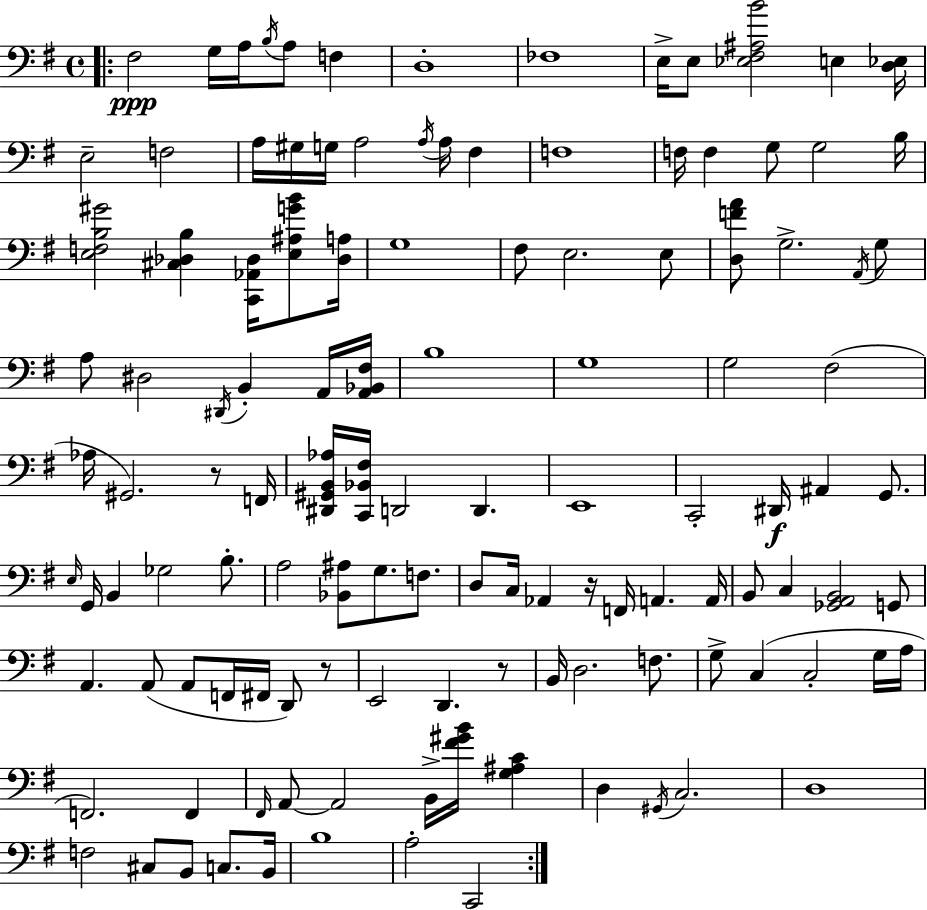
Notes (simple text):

F#3/h G3/s A3/s {B3/s} A3/e F3/q D3/w Fb3/w E3/s E3/e [Eb3,F#3,A#3,B4]/h E3/q [D3,Eb3]/s E3/h F3/h A3/s G#3/s G3/s A3/h {A3/s} A3/s F#3/q F3/w F3/s F3/q G3/e G3/h B3/s [E3,F3,B3,G#4]/h [C#3,Db3,B3]/q [C2,Ab2,Db3]/s [E3,A#3,G4,B4]/e [Db3,A3]/s G3/w F#3/e E3/h. E3/e [D3,F4,A4]/e G3/h. {A2/s} G3/e A3/e D#3/h {D#2/s} B2/q A2/s [A2,Bb2,F#3]/s B3/w G3/w G3/h F#3/h Ab3/s G#2/h. R/e F2/s [D#2,G#2,B2,Ab3]/s [C2,Bb2,F#3]/s D2/h D2/q. E2/w C2/h D#2/s A#2/q G2/e. {E3/s} G2/s B2/q Gb3/h B3/e. A3/h [Bb2,A#3]/e G3/e. F3/e. D3/e C3/s Ab2/q R/s F2/s A2/q. A2/s B2/e C3/q [Gb2,A2,B2]/h G2/e A2/q. A2/e A2/e F2/s F#2/s D2/e R/e E2/h D2/q. R/e B2/s D3/h. F3/e. G3/e C3/q C3/h G3/s A3/s F2/h. F2/q {F#2/s} A2/e A2/h B2/s [F#4,G#4,B4]/s [G3,A#3,C4]/q D3/q {G#2/s} C3/h. D3/w F3/h C#3/e B2/e C3/e. B2/s B3/w A3/h C2/h